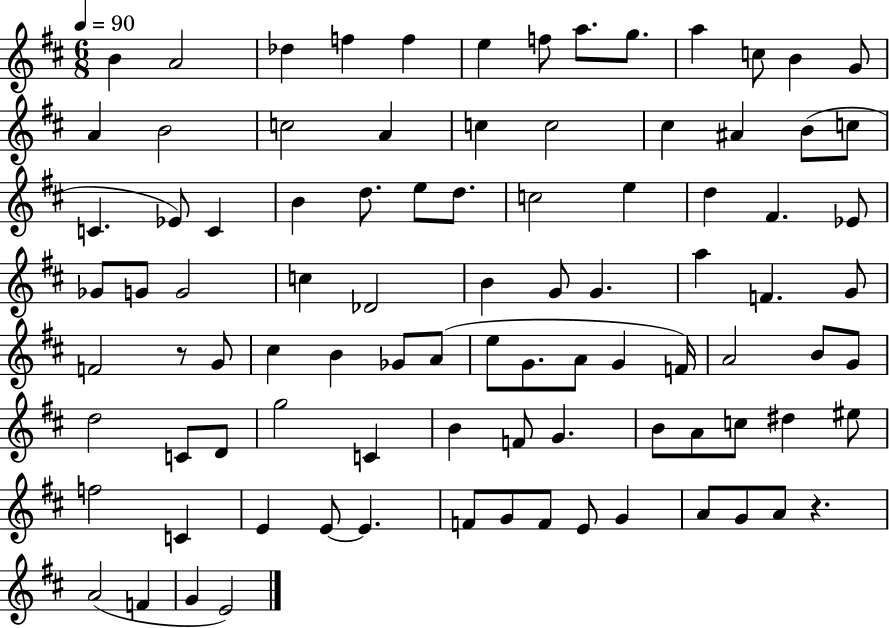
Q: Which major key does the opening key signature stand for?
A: D major